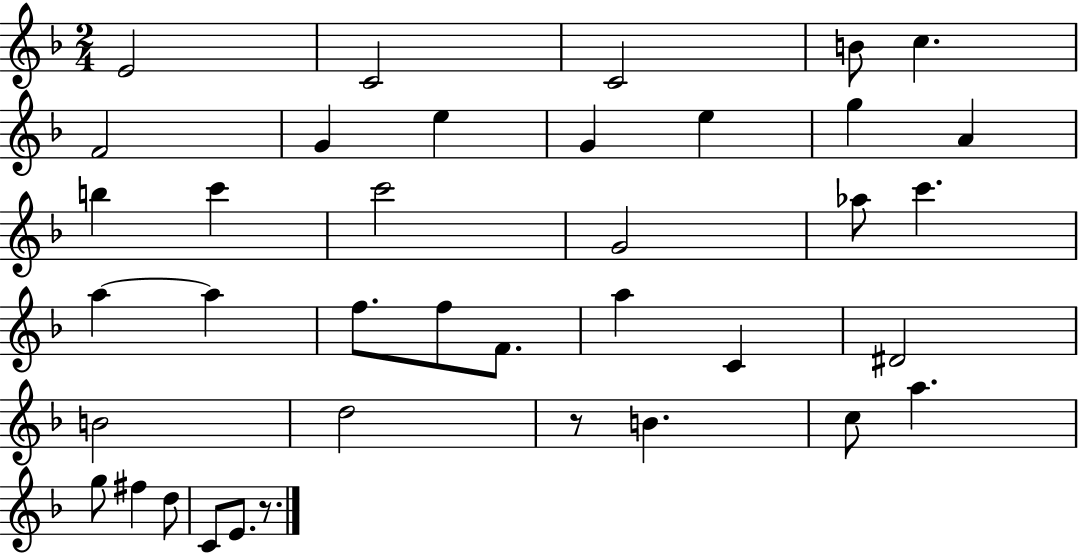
E4/h C4/h C4/h B4/e C5/q. F4/h G4/q E5/q G4/q E5/q G5/q A4/q B5/q C6/q C6/h G4/h Ab5/e C6/q. A5/q A5/q F5/e. F5/e F4/e. A5/q C4/q D#4/h B4/h D5/h R/e B4/q. C5/e A5/q. G5/e F#5/q D5/e C4/e E4/e. R/e.